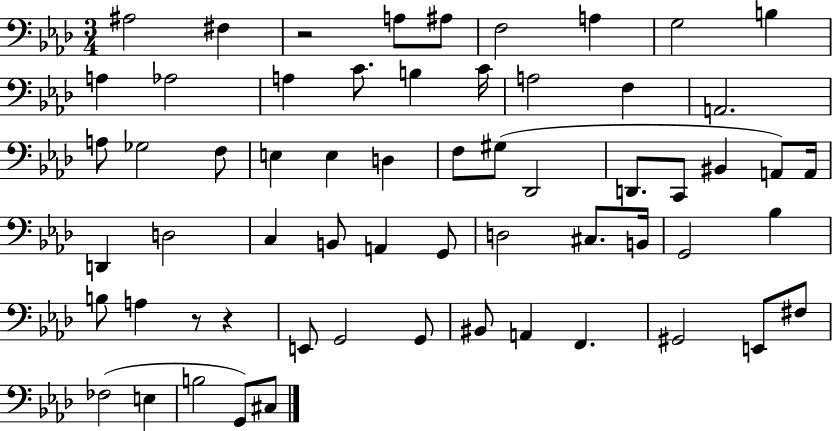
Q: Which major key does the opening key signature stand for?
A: Ab major